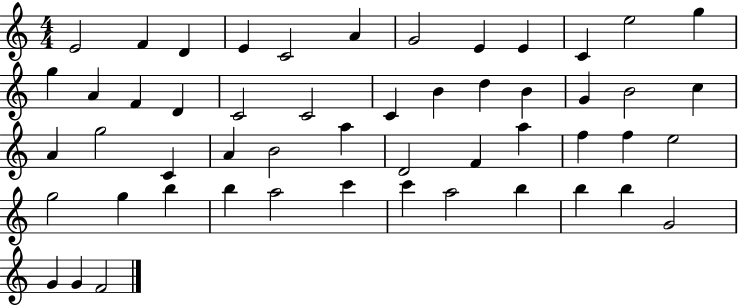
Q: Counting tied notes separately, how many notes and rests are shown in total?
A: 52